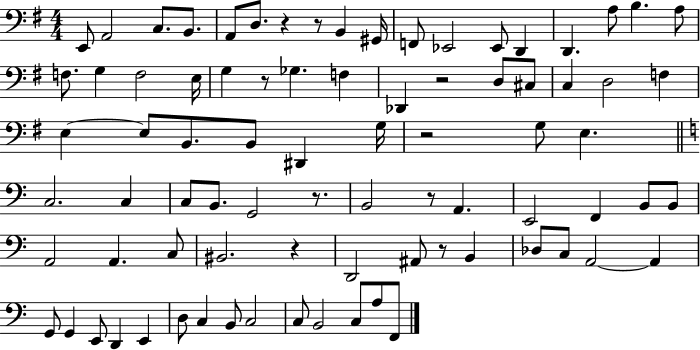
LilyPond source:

{
  \clef bass
  \numericTimeSignature
  \time 4/4
  \key g \major
  e,8 a,2 c8. b,8. | a,8 d8. r4 r8 b,4 gis,16 | f,8 ees,2 ees,8 d,4 | d,4. a8 b4. a8 | \break f8. g4 f2 e16 | g4 r8 ges4. f4 | des,4 r2 d8 cis8 | c4 d2 f4 | \break e4~ e8 b,8. b,8 dis,4 g16 | r2 g8 e4. | \bar "||" \break \key c \major c2. c4 | c8 b,8. g,2 r8. | b,2 r8 a,4. | e,2 f,4 b,8 b,8 | \break a,2 a,4. c8 | bis,2. r4 | d,2 ais,8 r8 b,4 | des8 c8 a,2~ a,4 | \break g,8 g,4 e,8 d,4 e,4 | d8 c4 b,8 c2 | c8 b,2 c8 a8 f,8 | \bar "|."
}